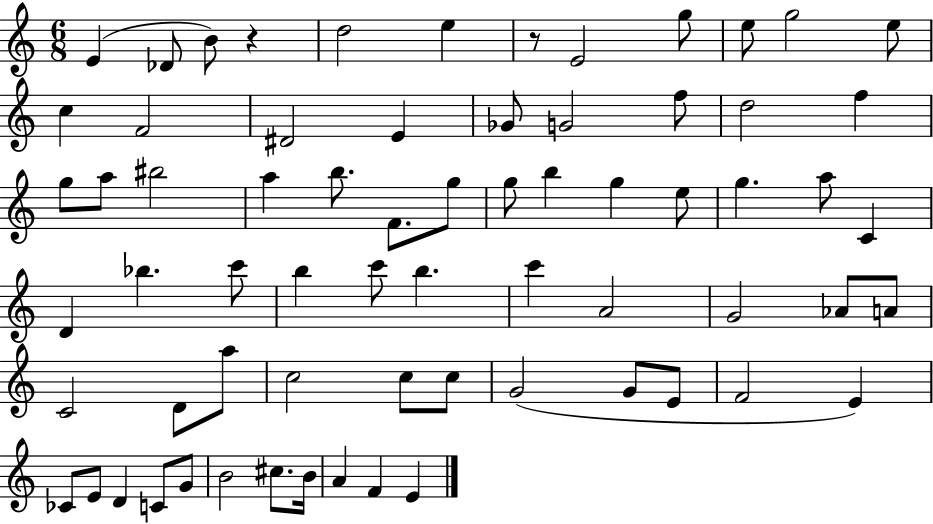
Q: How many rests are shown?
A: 2